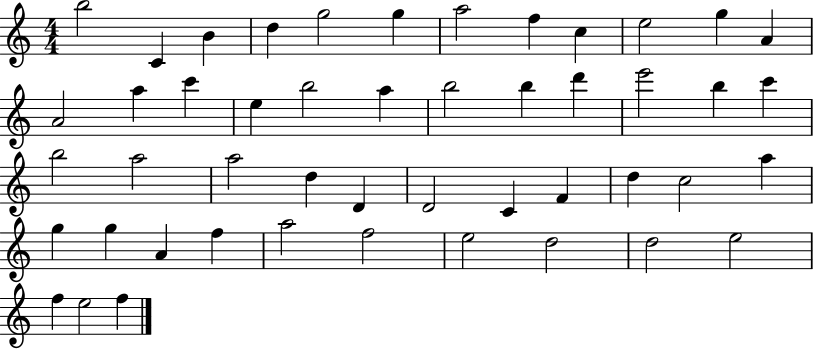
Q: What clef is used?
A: treble